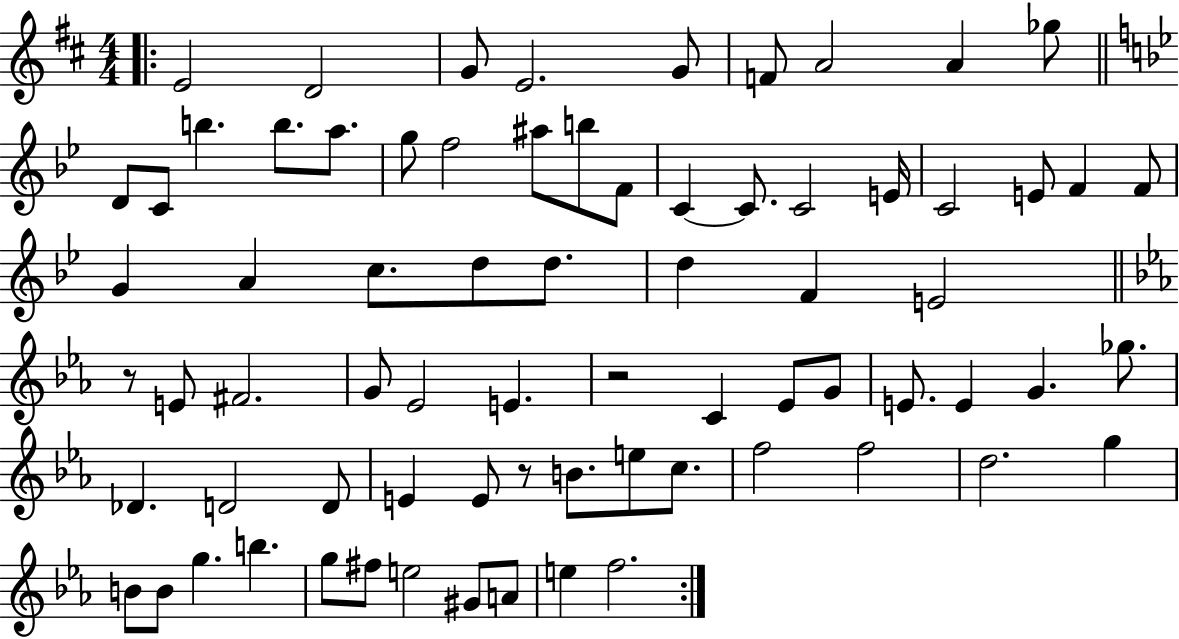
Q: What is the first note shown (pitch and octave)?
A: E4